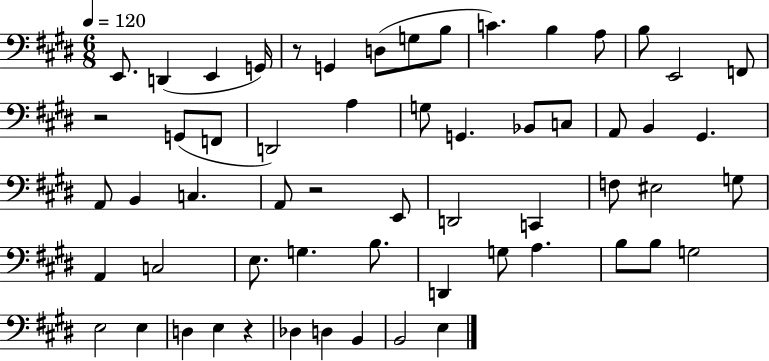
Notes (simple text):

E2/e. D2/q E2/q G2/s R/e G2/q D3/e G3/e B3/e C4/q. B3/q A3/e B3/e E2/h F2/e R/h G2/e F2/e D2/h A3/q G3/e G2/q. Bb2/e C3/e A2/e B2/q G#2/q. A2/e B2/q C3/q. A2/e R/h E2/e D2/h C2/q F3/e E#3/h G3/e A2/q C3/h E3/e. G3/q. B3/e. D2/q G3/e A3/q. B3/e B3/e G3/h E3/h E3/q D3/q E3/q R/q Db3/q D3/q B2/q B2/h E3/q